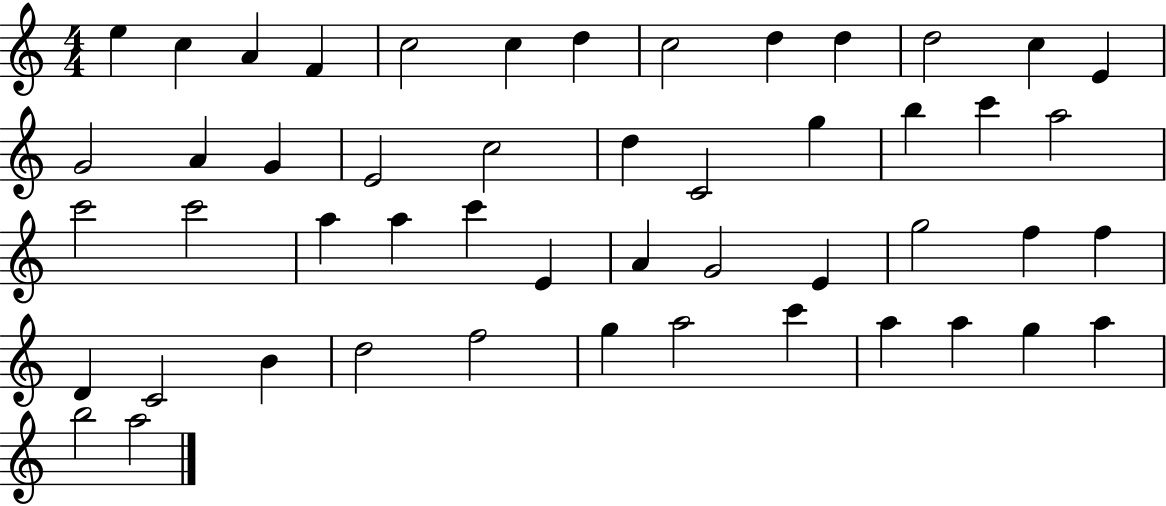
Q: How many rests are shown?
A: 0